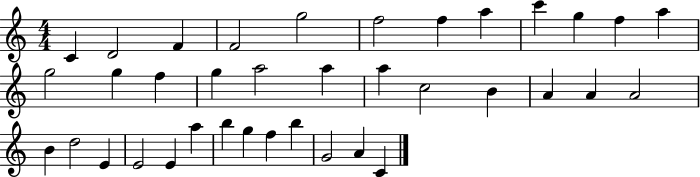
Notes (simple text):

C4/q D4/h F4/q F4/h G5/h F5/h F5/q A5/q C6/q G5/q F5/q A5/q G5/h G5/q F5/q G5/q A5/h A5/q A5/q C5/h B4/q A4/q A4/q A4/h B4/q D5/h E4/q E4/h E4/q A5/q B5/q G5/q F5/q B5/q G4/h A4/q C4/q